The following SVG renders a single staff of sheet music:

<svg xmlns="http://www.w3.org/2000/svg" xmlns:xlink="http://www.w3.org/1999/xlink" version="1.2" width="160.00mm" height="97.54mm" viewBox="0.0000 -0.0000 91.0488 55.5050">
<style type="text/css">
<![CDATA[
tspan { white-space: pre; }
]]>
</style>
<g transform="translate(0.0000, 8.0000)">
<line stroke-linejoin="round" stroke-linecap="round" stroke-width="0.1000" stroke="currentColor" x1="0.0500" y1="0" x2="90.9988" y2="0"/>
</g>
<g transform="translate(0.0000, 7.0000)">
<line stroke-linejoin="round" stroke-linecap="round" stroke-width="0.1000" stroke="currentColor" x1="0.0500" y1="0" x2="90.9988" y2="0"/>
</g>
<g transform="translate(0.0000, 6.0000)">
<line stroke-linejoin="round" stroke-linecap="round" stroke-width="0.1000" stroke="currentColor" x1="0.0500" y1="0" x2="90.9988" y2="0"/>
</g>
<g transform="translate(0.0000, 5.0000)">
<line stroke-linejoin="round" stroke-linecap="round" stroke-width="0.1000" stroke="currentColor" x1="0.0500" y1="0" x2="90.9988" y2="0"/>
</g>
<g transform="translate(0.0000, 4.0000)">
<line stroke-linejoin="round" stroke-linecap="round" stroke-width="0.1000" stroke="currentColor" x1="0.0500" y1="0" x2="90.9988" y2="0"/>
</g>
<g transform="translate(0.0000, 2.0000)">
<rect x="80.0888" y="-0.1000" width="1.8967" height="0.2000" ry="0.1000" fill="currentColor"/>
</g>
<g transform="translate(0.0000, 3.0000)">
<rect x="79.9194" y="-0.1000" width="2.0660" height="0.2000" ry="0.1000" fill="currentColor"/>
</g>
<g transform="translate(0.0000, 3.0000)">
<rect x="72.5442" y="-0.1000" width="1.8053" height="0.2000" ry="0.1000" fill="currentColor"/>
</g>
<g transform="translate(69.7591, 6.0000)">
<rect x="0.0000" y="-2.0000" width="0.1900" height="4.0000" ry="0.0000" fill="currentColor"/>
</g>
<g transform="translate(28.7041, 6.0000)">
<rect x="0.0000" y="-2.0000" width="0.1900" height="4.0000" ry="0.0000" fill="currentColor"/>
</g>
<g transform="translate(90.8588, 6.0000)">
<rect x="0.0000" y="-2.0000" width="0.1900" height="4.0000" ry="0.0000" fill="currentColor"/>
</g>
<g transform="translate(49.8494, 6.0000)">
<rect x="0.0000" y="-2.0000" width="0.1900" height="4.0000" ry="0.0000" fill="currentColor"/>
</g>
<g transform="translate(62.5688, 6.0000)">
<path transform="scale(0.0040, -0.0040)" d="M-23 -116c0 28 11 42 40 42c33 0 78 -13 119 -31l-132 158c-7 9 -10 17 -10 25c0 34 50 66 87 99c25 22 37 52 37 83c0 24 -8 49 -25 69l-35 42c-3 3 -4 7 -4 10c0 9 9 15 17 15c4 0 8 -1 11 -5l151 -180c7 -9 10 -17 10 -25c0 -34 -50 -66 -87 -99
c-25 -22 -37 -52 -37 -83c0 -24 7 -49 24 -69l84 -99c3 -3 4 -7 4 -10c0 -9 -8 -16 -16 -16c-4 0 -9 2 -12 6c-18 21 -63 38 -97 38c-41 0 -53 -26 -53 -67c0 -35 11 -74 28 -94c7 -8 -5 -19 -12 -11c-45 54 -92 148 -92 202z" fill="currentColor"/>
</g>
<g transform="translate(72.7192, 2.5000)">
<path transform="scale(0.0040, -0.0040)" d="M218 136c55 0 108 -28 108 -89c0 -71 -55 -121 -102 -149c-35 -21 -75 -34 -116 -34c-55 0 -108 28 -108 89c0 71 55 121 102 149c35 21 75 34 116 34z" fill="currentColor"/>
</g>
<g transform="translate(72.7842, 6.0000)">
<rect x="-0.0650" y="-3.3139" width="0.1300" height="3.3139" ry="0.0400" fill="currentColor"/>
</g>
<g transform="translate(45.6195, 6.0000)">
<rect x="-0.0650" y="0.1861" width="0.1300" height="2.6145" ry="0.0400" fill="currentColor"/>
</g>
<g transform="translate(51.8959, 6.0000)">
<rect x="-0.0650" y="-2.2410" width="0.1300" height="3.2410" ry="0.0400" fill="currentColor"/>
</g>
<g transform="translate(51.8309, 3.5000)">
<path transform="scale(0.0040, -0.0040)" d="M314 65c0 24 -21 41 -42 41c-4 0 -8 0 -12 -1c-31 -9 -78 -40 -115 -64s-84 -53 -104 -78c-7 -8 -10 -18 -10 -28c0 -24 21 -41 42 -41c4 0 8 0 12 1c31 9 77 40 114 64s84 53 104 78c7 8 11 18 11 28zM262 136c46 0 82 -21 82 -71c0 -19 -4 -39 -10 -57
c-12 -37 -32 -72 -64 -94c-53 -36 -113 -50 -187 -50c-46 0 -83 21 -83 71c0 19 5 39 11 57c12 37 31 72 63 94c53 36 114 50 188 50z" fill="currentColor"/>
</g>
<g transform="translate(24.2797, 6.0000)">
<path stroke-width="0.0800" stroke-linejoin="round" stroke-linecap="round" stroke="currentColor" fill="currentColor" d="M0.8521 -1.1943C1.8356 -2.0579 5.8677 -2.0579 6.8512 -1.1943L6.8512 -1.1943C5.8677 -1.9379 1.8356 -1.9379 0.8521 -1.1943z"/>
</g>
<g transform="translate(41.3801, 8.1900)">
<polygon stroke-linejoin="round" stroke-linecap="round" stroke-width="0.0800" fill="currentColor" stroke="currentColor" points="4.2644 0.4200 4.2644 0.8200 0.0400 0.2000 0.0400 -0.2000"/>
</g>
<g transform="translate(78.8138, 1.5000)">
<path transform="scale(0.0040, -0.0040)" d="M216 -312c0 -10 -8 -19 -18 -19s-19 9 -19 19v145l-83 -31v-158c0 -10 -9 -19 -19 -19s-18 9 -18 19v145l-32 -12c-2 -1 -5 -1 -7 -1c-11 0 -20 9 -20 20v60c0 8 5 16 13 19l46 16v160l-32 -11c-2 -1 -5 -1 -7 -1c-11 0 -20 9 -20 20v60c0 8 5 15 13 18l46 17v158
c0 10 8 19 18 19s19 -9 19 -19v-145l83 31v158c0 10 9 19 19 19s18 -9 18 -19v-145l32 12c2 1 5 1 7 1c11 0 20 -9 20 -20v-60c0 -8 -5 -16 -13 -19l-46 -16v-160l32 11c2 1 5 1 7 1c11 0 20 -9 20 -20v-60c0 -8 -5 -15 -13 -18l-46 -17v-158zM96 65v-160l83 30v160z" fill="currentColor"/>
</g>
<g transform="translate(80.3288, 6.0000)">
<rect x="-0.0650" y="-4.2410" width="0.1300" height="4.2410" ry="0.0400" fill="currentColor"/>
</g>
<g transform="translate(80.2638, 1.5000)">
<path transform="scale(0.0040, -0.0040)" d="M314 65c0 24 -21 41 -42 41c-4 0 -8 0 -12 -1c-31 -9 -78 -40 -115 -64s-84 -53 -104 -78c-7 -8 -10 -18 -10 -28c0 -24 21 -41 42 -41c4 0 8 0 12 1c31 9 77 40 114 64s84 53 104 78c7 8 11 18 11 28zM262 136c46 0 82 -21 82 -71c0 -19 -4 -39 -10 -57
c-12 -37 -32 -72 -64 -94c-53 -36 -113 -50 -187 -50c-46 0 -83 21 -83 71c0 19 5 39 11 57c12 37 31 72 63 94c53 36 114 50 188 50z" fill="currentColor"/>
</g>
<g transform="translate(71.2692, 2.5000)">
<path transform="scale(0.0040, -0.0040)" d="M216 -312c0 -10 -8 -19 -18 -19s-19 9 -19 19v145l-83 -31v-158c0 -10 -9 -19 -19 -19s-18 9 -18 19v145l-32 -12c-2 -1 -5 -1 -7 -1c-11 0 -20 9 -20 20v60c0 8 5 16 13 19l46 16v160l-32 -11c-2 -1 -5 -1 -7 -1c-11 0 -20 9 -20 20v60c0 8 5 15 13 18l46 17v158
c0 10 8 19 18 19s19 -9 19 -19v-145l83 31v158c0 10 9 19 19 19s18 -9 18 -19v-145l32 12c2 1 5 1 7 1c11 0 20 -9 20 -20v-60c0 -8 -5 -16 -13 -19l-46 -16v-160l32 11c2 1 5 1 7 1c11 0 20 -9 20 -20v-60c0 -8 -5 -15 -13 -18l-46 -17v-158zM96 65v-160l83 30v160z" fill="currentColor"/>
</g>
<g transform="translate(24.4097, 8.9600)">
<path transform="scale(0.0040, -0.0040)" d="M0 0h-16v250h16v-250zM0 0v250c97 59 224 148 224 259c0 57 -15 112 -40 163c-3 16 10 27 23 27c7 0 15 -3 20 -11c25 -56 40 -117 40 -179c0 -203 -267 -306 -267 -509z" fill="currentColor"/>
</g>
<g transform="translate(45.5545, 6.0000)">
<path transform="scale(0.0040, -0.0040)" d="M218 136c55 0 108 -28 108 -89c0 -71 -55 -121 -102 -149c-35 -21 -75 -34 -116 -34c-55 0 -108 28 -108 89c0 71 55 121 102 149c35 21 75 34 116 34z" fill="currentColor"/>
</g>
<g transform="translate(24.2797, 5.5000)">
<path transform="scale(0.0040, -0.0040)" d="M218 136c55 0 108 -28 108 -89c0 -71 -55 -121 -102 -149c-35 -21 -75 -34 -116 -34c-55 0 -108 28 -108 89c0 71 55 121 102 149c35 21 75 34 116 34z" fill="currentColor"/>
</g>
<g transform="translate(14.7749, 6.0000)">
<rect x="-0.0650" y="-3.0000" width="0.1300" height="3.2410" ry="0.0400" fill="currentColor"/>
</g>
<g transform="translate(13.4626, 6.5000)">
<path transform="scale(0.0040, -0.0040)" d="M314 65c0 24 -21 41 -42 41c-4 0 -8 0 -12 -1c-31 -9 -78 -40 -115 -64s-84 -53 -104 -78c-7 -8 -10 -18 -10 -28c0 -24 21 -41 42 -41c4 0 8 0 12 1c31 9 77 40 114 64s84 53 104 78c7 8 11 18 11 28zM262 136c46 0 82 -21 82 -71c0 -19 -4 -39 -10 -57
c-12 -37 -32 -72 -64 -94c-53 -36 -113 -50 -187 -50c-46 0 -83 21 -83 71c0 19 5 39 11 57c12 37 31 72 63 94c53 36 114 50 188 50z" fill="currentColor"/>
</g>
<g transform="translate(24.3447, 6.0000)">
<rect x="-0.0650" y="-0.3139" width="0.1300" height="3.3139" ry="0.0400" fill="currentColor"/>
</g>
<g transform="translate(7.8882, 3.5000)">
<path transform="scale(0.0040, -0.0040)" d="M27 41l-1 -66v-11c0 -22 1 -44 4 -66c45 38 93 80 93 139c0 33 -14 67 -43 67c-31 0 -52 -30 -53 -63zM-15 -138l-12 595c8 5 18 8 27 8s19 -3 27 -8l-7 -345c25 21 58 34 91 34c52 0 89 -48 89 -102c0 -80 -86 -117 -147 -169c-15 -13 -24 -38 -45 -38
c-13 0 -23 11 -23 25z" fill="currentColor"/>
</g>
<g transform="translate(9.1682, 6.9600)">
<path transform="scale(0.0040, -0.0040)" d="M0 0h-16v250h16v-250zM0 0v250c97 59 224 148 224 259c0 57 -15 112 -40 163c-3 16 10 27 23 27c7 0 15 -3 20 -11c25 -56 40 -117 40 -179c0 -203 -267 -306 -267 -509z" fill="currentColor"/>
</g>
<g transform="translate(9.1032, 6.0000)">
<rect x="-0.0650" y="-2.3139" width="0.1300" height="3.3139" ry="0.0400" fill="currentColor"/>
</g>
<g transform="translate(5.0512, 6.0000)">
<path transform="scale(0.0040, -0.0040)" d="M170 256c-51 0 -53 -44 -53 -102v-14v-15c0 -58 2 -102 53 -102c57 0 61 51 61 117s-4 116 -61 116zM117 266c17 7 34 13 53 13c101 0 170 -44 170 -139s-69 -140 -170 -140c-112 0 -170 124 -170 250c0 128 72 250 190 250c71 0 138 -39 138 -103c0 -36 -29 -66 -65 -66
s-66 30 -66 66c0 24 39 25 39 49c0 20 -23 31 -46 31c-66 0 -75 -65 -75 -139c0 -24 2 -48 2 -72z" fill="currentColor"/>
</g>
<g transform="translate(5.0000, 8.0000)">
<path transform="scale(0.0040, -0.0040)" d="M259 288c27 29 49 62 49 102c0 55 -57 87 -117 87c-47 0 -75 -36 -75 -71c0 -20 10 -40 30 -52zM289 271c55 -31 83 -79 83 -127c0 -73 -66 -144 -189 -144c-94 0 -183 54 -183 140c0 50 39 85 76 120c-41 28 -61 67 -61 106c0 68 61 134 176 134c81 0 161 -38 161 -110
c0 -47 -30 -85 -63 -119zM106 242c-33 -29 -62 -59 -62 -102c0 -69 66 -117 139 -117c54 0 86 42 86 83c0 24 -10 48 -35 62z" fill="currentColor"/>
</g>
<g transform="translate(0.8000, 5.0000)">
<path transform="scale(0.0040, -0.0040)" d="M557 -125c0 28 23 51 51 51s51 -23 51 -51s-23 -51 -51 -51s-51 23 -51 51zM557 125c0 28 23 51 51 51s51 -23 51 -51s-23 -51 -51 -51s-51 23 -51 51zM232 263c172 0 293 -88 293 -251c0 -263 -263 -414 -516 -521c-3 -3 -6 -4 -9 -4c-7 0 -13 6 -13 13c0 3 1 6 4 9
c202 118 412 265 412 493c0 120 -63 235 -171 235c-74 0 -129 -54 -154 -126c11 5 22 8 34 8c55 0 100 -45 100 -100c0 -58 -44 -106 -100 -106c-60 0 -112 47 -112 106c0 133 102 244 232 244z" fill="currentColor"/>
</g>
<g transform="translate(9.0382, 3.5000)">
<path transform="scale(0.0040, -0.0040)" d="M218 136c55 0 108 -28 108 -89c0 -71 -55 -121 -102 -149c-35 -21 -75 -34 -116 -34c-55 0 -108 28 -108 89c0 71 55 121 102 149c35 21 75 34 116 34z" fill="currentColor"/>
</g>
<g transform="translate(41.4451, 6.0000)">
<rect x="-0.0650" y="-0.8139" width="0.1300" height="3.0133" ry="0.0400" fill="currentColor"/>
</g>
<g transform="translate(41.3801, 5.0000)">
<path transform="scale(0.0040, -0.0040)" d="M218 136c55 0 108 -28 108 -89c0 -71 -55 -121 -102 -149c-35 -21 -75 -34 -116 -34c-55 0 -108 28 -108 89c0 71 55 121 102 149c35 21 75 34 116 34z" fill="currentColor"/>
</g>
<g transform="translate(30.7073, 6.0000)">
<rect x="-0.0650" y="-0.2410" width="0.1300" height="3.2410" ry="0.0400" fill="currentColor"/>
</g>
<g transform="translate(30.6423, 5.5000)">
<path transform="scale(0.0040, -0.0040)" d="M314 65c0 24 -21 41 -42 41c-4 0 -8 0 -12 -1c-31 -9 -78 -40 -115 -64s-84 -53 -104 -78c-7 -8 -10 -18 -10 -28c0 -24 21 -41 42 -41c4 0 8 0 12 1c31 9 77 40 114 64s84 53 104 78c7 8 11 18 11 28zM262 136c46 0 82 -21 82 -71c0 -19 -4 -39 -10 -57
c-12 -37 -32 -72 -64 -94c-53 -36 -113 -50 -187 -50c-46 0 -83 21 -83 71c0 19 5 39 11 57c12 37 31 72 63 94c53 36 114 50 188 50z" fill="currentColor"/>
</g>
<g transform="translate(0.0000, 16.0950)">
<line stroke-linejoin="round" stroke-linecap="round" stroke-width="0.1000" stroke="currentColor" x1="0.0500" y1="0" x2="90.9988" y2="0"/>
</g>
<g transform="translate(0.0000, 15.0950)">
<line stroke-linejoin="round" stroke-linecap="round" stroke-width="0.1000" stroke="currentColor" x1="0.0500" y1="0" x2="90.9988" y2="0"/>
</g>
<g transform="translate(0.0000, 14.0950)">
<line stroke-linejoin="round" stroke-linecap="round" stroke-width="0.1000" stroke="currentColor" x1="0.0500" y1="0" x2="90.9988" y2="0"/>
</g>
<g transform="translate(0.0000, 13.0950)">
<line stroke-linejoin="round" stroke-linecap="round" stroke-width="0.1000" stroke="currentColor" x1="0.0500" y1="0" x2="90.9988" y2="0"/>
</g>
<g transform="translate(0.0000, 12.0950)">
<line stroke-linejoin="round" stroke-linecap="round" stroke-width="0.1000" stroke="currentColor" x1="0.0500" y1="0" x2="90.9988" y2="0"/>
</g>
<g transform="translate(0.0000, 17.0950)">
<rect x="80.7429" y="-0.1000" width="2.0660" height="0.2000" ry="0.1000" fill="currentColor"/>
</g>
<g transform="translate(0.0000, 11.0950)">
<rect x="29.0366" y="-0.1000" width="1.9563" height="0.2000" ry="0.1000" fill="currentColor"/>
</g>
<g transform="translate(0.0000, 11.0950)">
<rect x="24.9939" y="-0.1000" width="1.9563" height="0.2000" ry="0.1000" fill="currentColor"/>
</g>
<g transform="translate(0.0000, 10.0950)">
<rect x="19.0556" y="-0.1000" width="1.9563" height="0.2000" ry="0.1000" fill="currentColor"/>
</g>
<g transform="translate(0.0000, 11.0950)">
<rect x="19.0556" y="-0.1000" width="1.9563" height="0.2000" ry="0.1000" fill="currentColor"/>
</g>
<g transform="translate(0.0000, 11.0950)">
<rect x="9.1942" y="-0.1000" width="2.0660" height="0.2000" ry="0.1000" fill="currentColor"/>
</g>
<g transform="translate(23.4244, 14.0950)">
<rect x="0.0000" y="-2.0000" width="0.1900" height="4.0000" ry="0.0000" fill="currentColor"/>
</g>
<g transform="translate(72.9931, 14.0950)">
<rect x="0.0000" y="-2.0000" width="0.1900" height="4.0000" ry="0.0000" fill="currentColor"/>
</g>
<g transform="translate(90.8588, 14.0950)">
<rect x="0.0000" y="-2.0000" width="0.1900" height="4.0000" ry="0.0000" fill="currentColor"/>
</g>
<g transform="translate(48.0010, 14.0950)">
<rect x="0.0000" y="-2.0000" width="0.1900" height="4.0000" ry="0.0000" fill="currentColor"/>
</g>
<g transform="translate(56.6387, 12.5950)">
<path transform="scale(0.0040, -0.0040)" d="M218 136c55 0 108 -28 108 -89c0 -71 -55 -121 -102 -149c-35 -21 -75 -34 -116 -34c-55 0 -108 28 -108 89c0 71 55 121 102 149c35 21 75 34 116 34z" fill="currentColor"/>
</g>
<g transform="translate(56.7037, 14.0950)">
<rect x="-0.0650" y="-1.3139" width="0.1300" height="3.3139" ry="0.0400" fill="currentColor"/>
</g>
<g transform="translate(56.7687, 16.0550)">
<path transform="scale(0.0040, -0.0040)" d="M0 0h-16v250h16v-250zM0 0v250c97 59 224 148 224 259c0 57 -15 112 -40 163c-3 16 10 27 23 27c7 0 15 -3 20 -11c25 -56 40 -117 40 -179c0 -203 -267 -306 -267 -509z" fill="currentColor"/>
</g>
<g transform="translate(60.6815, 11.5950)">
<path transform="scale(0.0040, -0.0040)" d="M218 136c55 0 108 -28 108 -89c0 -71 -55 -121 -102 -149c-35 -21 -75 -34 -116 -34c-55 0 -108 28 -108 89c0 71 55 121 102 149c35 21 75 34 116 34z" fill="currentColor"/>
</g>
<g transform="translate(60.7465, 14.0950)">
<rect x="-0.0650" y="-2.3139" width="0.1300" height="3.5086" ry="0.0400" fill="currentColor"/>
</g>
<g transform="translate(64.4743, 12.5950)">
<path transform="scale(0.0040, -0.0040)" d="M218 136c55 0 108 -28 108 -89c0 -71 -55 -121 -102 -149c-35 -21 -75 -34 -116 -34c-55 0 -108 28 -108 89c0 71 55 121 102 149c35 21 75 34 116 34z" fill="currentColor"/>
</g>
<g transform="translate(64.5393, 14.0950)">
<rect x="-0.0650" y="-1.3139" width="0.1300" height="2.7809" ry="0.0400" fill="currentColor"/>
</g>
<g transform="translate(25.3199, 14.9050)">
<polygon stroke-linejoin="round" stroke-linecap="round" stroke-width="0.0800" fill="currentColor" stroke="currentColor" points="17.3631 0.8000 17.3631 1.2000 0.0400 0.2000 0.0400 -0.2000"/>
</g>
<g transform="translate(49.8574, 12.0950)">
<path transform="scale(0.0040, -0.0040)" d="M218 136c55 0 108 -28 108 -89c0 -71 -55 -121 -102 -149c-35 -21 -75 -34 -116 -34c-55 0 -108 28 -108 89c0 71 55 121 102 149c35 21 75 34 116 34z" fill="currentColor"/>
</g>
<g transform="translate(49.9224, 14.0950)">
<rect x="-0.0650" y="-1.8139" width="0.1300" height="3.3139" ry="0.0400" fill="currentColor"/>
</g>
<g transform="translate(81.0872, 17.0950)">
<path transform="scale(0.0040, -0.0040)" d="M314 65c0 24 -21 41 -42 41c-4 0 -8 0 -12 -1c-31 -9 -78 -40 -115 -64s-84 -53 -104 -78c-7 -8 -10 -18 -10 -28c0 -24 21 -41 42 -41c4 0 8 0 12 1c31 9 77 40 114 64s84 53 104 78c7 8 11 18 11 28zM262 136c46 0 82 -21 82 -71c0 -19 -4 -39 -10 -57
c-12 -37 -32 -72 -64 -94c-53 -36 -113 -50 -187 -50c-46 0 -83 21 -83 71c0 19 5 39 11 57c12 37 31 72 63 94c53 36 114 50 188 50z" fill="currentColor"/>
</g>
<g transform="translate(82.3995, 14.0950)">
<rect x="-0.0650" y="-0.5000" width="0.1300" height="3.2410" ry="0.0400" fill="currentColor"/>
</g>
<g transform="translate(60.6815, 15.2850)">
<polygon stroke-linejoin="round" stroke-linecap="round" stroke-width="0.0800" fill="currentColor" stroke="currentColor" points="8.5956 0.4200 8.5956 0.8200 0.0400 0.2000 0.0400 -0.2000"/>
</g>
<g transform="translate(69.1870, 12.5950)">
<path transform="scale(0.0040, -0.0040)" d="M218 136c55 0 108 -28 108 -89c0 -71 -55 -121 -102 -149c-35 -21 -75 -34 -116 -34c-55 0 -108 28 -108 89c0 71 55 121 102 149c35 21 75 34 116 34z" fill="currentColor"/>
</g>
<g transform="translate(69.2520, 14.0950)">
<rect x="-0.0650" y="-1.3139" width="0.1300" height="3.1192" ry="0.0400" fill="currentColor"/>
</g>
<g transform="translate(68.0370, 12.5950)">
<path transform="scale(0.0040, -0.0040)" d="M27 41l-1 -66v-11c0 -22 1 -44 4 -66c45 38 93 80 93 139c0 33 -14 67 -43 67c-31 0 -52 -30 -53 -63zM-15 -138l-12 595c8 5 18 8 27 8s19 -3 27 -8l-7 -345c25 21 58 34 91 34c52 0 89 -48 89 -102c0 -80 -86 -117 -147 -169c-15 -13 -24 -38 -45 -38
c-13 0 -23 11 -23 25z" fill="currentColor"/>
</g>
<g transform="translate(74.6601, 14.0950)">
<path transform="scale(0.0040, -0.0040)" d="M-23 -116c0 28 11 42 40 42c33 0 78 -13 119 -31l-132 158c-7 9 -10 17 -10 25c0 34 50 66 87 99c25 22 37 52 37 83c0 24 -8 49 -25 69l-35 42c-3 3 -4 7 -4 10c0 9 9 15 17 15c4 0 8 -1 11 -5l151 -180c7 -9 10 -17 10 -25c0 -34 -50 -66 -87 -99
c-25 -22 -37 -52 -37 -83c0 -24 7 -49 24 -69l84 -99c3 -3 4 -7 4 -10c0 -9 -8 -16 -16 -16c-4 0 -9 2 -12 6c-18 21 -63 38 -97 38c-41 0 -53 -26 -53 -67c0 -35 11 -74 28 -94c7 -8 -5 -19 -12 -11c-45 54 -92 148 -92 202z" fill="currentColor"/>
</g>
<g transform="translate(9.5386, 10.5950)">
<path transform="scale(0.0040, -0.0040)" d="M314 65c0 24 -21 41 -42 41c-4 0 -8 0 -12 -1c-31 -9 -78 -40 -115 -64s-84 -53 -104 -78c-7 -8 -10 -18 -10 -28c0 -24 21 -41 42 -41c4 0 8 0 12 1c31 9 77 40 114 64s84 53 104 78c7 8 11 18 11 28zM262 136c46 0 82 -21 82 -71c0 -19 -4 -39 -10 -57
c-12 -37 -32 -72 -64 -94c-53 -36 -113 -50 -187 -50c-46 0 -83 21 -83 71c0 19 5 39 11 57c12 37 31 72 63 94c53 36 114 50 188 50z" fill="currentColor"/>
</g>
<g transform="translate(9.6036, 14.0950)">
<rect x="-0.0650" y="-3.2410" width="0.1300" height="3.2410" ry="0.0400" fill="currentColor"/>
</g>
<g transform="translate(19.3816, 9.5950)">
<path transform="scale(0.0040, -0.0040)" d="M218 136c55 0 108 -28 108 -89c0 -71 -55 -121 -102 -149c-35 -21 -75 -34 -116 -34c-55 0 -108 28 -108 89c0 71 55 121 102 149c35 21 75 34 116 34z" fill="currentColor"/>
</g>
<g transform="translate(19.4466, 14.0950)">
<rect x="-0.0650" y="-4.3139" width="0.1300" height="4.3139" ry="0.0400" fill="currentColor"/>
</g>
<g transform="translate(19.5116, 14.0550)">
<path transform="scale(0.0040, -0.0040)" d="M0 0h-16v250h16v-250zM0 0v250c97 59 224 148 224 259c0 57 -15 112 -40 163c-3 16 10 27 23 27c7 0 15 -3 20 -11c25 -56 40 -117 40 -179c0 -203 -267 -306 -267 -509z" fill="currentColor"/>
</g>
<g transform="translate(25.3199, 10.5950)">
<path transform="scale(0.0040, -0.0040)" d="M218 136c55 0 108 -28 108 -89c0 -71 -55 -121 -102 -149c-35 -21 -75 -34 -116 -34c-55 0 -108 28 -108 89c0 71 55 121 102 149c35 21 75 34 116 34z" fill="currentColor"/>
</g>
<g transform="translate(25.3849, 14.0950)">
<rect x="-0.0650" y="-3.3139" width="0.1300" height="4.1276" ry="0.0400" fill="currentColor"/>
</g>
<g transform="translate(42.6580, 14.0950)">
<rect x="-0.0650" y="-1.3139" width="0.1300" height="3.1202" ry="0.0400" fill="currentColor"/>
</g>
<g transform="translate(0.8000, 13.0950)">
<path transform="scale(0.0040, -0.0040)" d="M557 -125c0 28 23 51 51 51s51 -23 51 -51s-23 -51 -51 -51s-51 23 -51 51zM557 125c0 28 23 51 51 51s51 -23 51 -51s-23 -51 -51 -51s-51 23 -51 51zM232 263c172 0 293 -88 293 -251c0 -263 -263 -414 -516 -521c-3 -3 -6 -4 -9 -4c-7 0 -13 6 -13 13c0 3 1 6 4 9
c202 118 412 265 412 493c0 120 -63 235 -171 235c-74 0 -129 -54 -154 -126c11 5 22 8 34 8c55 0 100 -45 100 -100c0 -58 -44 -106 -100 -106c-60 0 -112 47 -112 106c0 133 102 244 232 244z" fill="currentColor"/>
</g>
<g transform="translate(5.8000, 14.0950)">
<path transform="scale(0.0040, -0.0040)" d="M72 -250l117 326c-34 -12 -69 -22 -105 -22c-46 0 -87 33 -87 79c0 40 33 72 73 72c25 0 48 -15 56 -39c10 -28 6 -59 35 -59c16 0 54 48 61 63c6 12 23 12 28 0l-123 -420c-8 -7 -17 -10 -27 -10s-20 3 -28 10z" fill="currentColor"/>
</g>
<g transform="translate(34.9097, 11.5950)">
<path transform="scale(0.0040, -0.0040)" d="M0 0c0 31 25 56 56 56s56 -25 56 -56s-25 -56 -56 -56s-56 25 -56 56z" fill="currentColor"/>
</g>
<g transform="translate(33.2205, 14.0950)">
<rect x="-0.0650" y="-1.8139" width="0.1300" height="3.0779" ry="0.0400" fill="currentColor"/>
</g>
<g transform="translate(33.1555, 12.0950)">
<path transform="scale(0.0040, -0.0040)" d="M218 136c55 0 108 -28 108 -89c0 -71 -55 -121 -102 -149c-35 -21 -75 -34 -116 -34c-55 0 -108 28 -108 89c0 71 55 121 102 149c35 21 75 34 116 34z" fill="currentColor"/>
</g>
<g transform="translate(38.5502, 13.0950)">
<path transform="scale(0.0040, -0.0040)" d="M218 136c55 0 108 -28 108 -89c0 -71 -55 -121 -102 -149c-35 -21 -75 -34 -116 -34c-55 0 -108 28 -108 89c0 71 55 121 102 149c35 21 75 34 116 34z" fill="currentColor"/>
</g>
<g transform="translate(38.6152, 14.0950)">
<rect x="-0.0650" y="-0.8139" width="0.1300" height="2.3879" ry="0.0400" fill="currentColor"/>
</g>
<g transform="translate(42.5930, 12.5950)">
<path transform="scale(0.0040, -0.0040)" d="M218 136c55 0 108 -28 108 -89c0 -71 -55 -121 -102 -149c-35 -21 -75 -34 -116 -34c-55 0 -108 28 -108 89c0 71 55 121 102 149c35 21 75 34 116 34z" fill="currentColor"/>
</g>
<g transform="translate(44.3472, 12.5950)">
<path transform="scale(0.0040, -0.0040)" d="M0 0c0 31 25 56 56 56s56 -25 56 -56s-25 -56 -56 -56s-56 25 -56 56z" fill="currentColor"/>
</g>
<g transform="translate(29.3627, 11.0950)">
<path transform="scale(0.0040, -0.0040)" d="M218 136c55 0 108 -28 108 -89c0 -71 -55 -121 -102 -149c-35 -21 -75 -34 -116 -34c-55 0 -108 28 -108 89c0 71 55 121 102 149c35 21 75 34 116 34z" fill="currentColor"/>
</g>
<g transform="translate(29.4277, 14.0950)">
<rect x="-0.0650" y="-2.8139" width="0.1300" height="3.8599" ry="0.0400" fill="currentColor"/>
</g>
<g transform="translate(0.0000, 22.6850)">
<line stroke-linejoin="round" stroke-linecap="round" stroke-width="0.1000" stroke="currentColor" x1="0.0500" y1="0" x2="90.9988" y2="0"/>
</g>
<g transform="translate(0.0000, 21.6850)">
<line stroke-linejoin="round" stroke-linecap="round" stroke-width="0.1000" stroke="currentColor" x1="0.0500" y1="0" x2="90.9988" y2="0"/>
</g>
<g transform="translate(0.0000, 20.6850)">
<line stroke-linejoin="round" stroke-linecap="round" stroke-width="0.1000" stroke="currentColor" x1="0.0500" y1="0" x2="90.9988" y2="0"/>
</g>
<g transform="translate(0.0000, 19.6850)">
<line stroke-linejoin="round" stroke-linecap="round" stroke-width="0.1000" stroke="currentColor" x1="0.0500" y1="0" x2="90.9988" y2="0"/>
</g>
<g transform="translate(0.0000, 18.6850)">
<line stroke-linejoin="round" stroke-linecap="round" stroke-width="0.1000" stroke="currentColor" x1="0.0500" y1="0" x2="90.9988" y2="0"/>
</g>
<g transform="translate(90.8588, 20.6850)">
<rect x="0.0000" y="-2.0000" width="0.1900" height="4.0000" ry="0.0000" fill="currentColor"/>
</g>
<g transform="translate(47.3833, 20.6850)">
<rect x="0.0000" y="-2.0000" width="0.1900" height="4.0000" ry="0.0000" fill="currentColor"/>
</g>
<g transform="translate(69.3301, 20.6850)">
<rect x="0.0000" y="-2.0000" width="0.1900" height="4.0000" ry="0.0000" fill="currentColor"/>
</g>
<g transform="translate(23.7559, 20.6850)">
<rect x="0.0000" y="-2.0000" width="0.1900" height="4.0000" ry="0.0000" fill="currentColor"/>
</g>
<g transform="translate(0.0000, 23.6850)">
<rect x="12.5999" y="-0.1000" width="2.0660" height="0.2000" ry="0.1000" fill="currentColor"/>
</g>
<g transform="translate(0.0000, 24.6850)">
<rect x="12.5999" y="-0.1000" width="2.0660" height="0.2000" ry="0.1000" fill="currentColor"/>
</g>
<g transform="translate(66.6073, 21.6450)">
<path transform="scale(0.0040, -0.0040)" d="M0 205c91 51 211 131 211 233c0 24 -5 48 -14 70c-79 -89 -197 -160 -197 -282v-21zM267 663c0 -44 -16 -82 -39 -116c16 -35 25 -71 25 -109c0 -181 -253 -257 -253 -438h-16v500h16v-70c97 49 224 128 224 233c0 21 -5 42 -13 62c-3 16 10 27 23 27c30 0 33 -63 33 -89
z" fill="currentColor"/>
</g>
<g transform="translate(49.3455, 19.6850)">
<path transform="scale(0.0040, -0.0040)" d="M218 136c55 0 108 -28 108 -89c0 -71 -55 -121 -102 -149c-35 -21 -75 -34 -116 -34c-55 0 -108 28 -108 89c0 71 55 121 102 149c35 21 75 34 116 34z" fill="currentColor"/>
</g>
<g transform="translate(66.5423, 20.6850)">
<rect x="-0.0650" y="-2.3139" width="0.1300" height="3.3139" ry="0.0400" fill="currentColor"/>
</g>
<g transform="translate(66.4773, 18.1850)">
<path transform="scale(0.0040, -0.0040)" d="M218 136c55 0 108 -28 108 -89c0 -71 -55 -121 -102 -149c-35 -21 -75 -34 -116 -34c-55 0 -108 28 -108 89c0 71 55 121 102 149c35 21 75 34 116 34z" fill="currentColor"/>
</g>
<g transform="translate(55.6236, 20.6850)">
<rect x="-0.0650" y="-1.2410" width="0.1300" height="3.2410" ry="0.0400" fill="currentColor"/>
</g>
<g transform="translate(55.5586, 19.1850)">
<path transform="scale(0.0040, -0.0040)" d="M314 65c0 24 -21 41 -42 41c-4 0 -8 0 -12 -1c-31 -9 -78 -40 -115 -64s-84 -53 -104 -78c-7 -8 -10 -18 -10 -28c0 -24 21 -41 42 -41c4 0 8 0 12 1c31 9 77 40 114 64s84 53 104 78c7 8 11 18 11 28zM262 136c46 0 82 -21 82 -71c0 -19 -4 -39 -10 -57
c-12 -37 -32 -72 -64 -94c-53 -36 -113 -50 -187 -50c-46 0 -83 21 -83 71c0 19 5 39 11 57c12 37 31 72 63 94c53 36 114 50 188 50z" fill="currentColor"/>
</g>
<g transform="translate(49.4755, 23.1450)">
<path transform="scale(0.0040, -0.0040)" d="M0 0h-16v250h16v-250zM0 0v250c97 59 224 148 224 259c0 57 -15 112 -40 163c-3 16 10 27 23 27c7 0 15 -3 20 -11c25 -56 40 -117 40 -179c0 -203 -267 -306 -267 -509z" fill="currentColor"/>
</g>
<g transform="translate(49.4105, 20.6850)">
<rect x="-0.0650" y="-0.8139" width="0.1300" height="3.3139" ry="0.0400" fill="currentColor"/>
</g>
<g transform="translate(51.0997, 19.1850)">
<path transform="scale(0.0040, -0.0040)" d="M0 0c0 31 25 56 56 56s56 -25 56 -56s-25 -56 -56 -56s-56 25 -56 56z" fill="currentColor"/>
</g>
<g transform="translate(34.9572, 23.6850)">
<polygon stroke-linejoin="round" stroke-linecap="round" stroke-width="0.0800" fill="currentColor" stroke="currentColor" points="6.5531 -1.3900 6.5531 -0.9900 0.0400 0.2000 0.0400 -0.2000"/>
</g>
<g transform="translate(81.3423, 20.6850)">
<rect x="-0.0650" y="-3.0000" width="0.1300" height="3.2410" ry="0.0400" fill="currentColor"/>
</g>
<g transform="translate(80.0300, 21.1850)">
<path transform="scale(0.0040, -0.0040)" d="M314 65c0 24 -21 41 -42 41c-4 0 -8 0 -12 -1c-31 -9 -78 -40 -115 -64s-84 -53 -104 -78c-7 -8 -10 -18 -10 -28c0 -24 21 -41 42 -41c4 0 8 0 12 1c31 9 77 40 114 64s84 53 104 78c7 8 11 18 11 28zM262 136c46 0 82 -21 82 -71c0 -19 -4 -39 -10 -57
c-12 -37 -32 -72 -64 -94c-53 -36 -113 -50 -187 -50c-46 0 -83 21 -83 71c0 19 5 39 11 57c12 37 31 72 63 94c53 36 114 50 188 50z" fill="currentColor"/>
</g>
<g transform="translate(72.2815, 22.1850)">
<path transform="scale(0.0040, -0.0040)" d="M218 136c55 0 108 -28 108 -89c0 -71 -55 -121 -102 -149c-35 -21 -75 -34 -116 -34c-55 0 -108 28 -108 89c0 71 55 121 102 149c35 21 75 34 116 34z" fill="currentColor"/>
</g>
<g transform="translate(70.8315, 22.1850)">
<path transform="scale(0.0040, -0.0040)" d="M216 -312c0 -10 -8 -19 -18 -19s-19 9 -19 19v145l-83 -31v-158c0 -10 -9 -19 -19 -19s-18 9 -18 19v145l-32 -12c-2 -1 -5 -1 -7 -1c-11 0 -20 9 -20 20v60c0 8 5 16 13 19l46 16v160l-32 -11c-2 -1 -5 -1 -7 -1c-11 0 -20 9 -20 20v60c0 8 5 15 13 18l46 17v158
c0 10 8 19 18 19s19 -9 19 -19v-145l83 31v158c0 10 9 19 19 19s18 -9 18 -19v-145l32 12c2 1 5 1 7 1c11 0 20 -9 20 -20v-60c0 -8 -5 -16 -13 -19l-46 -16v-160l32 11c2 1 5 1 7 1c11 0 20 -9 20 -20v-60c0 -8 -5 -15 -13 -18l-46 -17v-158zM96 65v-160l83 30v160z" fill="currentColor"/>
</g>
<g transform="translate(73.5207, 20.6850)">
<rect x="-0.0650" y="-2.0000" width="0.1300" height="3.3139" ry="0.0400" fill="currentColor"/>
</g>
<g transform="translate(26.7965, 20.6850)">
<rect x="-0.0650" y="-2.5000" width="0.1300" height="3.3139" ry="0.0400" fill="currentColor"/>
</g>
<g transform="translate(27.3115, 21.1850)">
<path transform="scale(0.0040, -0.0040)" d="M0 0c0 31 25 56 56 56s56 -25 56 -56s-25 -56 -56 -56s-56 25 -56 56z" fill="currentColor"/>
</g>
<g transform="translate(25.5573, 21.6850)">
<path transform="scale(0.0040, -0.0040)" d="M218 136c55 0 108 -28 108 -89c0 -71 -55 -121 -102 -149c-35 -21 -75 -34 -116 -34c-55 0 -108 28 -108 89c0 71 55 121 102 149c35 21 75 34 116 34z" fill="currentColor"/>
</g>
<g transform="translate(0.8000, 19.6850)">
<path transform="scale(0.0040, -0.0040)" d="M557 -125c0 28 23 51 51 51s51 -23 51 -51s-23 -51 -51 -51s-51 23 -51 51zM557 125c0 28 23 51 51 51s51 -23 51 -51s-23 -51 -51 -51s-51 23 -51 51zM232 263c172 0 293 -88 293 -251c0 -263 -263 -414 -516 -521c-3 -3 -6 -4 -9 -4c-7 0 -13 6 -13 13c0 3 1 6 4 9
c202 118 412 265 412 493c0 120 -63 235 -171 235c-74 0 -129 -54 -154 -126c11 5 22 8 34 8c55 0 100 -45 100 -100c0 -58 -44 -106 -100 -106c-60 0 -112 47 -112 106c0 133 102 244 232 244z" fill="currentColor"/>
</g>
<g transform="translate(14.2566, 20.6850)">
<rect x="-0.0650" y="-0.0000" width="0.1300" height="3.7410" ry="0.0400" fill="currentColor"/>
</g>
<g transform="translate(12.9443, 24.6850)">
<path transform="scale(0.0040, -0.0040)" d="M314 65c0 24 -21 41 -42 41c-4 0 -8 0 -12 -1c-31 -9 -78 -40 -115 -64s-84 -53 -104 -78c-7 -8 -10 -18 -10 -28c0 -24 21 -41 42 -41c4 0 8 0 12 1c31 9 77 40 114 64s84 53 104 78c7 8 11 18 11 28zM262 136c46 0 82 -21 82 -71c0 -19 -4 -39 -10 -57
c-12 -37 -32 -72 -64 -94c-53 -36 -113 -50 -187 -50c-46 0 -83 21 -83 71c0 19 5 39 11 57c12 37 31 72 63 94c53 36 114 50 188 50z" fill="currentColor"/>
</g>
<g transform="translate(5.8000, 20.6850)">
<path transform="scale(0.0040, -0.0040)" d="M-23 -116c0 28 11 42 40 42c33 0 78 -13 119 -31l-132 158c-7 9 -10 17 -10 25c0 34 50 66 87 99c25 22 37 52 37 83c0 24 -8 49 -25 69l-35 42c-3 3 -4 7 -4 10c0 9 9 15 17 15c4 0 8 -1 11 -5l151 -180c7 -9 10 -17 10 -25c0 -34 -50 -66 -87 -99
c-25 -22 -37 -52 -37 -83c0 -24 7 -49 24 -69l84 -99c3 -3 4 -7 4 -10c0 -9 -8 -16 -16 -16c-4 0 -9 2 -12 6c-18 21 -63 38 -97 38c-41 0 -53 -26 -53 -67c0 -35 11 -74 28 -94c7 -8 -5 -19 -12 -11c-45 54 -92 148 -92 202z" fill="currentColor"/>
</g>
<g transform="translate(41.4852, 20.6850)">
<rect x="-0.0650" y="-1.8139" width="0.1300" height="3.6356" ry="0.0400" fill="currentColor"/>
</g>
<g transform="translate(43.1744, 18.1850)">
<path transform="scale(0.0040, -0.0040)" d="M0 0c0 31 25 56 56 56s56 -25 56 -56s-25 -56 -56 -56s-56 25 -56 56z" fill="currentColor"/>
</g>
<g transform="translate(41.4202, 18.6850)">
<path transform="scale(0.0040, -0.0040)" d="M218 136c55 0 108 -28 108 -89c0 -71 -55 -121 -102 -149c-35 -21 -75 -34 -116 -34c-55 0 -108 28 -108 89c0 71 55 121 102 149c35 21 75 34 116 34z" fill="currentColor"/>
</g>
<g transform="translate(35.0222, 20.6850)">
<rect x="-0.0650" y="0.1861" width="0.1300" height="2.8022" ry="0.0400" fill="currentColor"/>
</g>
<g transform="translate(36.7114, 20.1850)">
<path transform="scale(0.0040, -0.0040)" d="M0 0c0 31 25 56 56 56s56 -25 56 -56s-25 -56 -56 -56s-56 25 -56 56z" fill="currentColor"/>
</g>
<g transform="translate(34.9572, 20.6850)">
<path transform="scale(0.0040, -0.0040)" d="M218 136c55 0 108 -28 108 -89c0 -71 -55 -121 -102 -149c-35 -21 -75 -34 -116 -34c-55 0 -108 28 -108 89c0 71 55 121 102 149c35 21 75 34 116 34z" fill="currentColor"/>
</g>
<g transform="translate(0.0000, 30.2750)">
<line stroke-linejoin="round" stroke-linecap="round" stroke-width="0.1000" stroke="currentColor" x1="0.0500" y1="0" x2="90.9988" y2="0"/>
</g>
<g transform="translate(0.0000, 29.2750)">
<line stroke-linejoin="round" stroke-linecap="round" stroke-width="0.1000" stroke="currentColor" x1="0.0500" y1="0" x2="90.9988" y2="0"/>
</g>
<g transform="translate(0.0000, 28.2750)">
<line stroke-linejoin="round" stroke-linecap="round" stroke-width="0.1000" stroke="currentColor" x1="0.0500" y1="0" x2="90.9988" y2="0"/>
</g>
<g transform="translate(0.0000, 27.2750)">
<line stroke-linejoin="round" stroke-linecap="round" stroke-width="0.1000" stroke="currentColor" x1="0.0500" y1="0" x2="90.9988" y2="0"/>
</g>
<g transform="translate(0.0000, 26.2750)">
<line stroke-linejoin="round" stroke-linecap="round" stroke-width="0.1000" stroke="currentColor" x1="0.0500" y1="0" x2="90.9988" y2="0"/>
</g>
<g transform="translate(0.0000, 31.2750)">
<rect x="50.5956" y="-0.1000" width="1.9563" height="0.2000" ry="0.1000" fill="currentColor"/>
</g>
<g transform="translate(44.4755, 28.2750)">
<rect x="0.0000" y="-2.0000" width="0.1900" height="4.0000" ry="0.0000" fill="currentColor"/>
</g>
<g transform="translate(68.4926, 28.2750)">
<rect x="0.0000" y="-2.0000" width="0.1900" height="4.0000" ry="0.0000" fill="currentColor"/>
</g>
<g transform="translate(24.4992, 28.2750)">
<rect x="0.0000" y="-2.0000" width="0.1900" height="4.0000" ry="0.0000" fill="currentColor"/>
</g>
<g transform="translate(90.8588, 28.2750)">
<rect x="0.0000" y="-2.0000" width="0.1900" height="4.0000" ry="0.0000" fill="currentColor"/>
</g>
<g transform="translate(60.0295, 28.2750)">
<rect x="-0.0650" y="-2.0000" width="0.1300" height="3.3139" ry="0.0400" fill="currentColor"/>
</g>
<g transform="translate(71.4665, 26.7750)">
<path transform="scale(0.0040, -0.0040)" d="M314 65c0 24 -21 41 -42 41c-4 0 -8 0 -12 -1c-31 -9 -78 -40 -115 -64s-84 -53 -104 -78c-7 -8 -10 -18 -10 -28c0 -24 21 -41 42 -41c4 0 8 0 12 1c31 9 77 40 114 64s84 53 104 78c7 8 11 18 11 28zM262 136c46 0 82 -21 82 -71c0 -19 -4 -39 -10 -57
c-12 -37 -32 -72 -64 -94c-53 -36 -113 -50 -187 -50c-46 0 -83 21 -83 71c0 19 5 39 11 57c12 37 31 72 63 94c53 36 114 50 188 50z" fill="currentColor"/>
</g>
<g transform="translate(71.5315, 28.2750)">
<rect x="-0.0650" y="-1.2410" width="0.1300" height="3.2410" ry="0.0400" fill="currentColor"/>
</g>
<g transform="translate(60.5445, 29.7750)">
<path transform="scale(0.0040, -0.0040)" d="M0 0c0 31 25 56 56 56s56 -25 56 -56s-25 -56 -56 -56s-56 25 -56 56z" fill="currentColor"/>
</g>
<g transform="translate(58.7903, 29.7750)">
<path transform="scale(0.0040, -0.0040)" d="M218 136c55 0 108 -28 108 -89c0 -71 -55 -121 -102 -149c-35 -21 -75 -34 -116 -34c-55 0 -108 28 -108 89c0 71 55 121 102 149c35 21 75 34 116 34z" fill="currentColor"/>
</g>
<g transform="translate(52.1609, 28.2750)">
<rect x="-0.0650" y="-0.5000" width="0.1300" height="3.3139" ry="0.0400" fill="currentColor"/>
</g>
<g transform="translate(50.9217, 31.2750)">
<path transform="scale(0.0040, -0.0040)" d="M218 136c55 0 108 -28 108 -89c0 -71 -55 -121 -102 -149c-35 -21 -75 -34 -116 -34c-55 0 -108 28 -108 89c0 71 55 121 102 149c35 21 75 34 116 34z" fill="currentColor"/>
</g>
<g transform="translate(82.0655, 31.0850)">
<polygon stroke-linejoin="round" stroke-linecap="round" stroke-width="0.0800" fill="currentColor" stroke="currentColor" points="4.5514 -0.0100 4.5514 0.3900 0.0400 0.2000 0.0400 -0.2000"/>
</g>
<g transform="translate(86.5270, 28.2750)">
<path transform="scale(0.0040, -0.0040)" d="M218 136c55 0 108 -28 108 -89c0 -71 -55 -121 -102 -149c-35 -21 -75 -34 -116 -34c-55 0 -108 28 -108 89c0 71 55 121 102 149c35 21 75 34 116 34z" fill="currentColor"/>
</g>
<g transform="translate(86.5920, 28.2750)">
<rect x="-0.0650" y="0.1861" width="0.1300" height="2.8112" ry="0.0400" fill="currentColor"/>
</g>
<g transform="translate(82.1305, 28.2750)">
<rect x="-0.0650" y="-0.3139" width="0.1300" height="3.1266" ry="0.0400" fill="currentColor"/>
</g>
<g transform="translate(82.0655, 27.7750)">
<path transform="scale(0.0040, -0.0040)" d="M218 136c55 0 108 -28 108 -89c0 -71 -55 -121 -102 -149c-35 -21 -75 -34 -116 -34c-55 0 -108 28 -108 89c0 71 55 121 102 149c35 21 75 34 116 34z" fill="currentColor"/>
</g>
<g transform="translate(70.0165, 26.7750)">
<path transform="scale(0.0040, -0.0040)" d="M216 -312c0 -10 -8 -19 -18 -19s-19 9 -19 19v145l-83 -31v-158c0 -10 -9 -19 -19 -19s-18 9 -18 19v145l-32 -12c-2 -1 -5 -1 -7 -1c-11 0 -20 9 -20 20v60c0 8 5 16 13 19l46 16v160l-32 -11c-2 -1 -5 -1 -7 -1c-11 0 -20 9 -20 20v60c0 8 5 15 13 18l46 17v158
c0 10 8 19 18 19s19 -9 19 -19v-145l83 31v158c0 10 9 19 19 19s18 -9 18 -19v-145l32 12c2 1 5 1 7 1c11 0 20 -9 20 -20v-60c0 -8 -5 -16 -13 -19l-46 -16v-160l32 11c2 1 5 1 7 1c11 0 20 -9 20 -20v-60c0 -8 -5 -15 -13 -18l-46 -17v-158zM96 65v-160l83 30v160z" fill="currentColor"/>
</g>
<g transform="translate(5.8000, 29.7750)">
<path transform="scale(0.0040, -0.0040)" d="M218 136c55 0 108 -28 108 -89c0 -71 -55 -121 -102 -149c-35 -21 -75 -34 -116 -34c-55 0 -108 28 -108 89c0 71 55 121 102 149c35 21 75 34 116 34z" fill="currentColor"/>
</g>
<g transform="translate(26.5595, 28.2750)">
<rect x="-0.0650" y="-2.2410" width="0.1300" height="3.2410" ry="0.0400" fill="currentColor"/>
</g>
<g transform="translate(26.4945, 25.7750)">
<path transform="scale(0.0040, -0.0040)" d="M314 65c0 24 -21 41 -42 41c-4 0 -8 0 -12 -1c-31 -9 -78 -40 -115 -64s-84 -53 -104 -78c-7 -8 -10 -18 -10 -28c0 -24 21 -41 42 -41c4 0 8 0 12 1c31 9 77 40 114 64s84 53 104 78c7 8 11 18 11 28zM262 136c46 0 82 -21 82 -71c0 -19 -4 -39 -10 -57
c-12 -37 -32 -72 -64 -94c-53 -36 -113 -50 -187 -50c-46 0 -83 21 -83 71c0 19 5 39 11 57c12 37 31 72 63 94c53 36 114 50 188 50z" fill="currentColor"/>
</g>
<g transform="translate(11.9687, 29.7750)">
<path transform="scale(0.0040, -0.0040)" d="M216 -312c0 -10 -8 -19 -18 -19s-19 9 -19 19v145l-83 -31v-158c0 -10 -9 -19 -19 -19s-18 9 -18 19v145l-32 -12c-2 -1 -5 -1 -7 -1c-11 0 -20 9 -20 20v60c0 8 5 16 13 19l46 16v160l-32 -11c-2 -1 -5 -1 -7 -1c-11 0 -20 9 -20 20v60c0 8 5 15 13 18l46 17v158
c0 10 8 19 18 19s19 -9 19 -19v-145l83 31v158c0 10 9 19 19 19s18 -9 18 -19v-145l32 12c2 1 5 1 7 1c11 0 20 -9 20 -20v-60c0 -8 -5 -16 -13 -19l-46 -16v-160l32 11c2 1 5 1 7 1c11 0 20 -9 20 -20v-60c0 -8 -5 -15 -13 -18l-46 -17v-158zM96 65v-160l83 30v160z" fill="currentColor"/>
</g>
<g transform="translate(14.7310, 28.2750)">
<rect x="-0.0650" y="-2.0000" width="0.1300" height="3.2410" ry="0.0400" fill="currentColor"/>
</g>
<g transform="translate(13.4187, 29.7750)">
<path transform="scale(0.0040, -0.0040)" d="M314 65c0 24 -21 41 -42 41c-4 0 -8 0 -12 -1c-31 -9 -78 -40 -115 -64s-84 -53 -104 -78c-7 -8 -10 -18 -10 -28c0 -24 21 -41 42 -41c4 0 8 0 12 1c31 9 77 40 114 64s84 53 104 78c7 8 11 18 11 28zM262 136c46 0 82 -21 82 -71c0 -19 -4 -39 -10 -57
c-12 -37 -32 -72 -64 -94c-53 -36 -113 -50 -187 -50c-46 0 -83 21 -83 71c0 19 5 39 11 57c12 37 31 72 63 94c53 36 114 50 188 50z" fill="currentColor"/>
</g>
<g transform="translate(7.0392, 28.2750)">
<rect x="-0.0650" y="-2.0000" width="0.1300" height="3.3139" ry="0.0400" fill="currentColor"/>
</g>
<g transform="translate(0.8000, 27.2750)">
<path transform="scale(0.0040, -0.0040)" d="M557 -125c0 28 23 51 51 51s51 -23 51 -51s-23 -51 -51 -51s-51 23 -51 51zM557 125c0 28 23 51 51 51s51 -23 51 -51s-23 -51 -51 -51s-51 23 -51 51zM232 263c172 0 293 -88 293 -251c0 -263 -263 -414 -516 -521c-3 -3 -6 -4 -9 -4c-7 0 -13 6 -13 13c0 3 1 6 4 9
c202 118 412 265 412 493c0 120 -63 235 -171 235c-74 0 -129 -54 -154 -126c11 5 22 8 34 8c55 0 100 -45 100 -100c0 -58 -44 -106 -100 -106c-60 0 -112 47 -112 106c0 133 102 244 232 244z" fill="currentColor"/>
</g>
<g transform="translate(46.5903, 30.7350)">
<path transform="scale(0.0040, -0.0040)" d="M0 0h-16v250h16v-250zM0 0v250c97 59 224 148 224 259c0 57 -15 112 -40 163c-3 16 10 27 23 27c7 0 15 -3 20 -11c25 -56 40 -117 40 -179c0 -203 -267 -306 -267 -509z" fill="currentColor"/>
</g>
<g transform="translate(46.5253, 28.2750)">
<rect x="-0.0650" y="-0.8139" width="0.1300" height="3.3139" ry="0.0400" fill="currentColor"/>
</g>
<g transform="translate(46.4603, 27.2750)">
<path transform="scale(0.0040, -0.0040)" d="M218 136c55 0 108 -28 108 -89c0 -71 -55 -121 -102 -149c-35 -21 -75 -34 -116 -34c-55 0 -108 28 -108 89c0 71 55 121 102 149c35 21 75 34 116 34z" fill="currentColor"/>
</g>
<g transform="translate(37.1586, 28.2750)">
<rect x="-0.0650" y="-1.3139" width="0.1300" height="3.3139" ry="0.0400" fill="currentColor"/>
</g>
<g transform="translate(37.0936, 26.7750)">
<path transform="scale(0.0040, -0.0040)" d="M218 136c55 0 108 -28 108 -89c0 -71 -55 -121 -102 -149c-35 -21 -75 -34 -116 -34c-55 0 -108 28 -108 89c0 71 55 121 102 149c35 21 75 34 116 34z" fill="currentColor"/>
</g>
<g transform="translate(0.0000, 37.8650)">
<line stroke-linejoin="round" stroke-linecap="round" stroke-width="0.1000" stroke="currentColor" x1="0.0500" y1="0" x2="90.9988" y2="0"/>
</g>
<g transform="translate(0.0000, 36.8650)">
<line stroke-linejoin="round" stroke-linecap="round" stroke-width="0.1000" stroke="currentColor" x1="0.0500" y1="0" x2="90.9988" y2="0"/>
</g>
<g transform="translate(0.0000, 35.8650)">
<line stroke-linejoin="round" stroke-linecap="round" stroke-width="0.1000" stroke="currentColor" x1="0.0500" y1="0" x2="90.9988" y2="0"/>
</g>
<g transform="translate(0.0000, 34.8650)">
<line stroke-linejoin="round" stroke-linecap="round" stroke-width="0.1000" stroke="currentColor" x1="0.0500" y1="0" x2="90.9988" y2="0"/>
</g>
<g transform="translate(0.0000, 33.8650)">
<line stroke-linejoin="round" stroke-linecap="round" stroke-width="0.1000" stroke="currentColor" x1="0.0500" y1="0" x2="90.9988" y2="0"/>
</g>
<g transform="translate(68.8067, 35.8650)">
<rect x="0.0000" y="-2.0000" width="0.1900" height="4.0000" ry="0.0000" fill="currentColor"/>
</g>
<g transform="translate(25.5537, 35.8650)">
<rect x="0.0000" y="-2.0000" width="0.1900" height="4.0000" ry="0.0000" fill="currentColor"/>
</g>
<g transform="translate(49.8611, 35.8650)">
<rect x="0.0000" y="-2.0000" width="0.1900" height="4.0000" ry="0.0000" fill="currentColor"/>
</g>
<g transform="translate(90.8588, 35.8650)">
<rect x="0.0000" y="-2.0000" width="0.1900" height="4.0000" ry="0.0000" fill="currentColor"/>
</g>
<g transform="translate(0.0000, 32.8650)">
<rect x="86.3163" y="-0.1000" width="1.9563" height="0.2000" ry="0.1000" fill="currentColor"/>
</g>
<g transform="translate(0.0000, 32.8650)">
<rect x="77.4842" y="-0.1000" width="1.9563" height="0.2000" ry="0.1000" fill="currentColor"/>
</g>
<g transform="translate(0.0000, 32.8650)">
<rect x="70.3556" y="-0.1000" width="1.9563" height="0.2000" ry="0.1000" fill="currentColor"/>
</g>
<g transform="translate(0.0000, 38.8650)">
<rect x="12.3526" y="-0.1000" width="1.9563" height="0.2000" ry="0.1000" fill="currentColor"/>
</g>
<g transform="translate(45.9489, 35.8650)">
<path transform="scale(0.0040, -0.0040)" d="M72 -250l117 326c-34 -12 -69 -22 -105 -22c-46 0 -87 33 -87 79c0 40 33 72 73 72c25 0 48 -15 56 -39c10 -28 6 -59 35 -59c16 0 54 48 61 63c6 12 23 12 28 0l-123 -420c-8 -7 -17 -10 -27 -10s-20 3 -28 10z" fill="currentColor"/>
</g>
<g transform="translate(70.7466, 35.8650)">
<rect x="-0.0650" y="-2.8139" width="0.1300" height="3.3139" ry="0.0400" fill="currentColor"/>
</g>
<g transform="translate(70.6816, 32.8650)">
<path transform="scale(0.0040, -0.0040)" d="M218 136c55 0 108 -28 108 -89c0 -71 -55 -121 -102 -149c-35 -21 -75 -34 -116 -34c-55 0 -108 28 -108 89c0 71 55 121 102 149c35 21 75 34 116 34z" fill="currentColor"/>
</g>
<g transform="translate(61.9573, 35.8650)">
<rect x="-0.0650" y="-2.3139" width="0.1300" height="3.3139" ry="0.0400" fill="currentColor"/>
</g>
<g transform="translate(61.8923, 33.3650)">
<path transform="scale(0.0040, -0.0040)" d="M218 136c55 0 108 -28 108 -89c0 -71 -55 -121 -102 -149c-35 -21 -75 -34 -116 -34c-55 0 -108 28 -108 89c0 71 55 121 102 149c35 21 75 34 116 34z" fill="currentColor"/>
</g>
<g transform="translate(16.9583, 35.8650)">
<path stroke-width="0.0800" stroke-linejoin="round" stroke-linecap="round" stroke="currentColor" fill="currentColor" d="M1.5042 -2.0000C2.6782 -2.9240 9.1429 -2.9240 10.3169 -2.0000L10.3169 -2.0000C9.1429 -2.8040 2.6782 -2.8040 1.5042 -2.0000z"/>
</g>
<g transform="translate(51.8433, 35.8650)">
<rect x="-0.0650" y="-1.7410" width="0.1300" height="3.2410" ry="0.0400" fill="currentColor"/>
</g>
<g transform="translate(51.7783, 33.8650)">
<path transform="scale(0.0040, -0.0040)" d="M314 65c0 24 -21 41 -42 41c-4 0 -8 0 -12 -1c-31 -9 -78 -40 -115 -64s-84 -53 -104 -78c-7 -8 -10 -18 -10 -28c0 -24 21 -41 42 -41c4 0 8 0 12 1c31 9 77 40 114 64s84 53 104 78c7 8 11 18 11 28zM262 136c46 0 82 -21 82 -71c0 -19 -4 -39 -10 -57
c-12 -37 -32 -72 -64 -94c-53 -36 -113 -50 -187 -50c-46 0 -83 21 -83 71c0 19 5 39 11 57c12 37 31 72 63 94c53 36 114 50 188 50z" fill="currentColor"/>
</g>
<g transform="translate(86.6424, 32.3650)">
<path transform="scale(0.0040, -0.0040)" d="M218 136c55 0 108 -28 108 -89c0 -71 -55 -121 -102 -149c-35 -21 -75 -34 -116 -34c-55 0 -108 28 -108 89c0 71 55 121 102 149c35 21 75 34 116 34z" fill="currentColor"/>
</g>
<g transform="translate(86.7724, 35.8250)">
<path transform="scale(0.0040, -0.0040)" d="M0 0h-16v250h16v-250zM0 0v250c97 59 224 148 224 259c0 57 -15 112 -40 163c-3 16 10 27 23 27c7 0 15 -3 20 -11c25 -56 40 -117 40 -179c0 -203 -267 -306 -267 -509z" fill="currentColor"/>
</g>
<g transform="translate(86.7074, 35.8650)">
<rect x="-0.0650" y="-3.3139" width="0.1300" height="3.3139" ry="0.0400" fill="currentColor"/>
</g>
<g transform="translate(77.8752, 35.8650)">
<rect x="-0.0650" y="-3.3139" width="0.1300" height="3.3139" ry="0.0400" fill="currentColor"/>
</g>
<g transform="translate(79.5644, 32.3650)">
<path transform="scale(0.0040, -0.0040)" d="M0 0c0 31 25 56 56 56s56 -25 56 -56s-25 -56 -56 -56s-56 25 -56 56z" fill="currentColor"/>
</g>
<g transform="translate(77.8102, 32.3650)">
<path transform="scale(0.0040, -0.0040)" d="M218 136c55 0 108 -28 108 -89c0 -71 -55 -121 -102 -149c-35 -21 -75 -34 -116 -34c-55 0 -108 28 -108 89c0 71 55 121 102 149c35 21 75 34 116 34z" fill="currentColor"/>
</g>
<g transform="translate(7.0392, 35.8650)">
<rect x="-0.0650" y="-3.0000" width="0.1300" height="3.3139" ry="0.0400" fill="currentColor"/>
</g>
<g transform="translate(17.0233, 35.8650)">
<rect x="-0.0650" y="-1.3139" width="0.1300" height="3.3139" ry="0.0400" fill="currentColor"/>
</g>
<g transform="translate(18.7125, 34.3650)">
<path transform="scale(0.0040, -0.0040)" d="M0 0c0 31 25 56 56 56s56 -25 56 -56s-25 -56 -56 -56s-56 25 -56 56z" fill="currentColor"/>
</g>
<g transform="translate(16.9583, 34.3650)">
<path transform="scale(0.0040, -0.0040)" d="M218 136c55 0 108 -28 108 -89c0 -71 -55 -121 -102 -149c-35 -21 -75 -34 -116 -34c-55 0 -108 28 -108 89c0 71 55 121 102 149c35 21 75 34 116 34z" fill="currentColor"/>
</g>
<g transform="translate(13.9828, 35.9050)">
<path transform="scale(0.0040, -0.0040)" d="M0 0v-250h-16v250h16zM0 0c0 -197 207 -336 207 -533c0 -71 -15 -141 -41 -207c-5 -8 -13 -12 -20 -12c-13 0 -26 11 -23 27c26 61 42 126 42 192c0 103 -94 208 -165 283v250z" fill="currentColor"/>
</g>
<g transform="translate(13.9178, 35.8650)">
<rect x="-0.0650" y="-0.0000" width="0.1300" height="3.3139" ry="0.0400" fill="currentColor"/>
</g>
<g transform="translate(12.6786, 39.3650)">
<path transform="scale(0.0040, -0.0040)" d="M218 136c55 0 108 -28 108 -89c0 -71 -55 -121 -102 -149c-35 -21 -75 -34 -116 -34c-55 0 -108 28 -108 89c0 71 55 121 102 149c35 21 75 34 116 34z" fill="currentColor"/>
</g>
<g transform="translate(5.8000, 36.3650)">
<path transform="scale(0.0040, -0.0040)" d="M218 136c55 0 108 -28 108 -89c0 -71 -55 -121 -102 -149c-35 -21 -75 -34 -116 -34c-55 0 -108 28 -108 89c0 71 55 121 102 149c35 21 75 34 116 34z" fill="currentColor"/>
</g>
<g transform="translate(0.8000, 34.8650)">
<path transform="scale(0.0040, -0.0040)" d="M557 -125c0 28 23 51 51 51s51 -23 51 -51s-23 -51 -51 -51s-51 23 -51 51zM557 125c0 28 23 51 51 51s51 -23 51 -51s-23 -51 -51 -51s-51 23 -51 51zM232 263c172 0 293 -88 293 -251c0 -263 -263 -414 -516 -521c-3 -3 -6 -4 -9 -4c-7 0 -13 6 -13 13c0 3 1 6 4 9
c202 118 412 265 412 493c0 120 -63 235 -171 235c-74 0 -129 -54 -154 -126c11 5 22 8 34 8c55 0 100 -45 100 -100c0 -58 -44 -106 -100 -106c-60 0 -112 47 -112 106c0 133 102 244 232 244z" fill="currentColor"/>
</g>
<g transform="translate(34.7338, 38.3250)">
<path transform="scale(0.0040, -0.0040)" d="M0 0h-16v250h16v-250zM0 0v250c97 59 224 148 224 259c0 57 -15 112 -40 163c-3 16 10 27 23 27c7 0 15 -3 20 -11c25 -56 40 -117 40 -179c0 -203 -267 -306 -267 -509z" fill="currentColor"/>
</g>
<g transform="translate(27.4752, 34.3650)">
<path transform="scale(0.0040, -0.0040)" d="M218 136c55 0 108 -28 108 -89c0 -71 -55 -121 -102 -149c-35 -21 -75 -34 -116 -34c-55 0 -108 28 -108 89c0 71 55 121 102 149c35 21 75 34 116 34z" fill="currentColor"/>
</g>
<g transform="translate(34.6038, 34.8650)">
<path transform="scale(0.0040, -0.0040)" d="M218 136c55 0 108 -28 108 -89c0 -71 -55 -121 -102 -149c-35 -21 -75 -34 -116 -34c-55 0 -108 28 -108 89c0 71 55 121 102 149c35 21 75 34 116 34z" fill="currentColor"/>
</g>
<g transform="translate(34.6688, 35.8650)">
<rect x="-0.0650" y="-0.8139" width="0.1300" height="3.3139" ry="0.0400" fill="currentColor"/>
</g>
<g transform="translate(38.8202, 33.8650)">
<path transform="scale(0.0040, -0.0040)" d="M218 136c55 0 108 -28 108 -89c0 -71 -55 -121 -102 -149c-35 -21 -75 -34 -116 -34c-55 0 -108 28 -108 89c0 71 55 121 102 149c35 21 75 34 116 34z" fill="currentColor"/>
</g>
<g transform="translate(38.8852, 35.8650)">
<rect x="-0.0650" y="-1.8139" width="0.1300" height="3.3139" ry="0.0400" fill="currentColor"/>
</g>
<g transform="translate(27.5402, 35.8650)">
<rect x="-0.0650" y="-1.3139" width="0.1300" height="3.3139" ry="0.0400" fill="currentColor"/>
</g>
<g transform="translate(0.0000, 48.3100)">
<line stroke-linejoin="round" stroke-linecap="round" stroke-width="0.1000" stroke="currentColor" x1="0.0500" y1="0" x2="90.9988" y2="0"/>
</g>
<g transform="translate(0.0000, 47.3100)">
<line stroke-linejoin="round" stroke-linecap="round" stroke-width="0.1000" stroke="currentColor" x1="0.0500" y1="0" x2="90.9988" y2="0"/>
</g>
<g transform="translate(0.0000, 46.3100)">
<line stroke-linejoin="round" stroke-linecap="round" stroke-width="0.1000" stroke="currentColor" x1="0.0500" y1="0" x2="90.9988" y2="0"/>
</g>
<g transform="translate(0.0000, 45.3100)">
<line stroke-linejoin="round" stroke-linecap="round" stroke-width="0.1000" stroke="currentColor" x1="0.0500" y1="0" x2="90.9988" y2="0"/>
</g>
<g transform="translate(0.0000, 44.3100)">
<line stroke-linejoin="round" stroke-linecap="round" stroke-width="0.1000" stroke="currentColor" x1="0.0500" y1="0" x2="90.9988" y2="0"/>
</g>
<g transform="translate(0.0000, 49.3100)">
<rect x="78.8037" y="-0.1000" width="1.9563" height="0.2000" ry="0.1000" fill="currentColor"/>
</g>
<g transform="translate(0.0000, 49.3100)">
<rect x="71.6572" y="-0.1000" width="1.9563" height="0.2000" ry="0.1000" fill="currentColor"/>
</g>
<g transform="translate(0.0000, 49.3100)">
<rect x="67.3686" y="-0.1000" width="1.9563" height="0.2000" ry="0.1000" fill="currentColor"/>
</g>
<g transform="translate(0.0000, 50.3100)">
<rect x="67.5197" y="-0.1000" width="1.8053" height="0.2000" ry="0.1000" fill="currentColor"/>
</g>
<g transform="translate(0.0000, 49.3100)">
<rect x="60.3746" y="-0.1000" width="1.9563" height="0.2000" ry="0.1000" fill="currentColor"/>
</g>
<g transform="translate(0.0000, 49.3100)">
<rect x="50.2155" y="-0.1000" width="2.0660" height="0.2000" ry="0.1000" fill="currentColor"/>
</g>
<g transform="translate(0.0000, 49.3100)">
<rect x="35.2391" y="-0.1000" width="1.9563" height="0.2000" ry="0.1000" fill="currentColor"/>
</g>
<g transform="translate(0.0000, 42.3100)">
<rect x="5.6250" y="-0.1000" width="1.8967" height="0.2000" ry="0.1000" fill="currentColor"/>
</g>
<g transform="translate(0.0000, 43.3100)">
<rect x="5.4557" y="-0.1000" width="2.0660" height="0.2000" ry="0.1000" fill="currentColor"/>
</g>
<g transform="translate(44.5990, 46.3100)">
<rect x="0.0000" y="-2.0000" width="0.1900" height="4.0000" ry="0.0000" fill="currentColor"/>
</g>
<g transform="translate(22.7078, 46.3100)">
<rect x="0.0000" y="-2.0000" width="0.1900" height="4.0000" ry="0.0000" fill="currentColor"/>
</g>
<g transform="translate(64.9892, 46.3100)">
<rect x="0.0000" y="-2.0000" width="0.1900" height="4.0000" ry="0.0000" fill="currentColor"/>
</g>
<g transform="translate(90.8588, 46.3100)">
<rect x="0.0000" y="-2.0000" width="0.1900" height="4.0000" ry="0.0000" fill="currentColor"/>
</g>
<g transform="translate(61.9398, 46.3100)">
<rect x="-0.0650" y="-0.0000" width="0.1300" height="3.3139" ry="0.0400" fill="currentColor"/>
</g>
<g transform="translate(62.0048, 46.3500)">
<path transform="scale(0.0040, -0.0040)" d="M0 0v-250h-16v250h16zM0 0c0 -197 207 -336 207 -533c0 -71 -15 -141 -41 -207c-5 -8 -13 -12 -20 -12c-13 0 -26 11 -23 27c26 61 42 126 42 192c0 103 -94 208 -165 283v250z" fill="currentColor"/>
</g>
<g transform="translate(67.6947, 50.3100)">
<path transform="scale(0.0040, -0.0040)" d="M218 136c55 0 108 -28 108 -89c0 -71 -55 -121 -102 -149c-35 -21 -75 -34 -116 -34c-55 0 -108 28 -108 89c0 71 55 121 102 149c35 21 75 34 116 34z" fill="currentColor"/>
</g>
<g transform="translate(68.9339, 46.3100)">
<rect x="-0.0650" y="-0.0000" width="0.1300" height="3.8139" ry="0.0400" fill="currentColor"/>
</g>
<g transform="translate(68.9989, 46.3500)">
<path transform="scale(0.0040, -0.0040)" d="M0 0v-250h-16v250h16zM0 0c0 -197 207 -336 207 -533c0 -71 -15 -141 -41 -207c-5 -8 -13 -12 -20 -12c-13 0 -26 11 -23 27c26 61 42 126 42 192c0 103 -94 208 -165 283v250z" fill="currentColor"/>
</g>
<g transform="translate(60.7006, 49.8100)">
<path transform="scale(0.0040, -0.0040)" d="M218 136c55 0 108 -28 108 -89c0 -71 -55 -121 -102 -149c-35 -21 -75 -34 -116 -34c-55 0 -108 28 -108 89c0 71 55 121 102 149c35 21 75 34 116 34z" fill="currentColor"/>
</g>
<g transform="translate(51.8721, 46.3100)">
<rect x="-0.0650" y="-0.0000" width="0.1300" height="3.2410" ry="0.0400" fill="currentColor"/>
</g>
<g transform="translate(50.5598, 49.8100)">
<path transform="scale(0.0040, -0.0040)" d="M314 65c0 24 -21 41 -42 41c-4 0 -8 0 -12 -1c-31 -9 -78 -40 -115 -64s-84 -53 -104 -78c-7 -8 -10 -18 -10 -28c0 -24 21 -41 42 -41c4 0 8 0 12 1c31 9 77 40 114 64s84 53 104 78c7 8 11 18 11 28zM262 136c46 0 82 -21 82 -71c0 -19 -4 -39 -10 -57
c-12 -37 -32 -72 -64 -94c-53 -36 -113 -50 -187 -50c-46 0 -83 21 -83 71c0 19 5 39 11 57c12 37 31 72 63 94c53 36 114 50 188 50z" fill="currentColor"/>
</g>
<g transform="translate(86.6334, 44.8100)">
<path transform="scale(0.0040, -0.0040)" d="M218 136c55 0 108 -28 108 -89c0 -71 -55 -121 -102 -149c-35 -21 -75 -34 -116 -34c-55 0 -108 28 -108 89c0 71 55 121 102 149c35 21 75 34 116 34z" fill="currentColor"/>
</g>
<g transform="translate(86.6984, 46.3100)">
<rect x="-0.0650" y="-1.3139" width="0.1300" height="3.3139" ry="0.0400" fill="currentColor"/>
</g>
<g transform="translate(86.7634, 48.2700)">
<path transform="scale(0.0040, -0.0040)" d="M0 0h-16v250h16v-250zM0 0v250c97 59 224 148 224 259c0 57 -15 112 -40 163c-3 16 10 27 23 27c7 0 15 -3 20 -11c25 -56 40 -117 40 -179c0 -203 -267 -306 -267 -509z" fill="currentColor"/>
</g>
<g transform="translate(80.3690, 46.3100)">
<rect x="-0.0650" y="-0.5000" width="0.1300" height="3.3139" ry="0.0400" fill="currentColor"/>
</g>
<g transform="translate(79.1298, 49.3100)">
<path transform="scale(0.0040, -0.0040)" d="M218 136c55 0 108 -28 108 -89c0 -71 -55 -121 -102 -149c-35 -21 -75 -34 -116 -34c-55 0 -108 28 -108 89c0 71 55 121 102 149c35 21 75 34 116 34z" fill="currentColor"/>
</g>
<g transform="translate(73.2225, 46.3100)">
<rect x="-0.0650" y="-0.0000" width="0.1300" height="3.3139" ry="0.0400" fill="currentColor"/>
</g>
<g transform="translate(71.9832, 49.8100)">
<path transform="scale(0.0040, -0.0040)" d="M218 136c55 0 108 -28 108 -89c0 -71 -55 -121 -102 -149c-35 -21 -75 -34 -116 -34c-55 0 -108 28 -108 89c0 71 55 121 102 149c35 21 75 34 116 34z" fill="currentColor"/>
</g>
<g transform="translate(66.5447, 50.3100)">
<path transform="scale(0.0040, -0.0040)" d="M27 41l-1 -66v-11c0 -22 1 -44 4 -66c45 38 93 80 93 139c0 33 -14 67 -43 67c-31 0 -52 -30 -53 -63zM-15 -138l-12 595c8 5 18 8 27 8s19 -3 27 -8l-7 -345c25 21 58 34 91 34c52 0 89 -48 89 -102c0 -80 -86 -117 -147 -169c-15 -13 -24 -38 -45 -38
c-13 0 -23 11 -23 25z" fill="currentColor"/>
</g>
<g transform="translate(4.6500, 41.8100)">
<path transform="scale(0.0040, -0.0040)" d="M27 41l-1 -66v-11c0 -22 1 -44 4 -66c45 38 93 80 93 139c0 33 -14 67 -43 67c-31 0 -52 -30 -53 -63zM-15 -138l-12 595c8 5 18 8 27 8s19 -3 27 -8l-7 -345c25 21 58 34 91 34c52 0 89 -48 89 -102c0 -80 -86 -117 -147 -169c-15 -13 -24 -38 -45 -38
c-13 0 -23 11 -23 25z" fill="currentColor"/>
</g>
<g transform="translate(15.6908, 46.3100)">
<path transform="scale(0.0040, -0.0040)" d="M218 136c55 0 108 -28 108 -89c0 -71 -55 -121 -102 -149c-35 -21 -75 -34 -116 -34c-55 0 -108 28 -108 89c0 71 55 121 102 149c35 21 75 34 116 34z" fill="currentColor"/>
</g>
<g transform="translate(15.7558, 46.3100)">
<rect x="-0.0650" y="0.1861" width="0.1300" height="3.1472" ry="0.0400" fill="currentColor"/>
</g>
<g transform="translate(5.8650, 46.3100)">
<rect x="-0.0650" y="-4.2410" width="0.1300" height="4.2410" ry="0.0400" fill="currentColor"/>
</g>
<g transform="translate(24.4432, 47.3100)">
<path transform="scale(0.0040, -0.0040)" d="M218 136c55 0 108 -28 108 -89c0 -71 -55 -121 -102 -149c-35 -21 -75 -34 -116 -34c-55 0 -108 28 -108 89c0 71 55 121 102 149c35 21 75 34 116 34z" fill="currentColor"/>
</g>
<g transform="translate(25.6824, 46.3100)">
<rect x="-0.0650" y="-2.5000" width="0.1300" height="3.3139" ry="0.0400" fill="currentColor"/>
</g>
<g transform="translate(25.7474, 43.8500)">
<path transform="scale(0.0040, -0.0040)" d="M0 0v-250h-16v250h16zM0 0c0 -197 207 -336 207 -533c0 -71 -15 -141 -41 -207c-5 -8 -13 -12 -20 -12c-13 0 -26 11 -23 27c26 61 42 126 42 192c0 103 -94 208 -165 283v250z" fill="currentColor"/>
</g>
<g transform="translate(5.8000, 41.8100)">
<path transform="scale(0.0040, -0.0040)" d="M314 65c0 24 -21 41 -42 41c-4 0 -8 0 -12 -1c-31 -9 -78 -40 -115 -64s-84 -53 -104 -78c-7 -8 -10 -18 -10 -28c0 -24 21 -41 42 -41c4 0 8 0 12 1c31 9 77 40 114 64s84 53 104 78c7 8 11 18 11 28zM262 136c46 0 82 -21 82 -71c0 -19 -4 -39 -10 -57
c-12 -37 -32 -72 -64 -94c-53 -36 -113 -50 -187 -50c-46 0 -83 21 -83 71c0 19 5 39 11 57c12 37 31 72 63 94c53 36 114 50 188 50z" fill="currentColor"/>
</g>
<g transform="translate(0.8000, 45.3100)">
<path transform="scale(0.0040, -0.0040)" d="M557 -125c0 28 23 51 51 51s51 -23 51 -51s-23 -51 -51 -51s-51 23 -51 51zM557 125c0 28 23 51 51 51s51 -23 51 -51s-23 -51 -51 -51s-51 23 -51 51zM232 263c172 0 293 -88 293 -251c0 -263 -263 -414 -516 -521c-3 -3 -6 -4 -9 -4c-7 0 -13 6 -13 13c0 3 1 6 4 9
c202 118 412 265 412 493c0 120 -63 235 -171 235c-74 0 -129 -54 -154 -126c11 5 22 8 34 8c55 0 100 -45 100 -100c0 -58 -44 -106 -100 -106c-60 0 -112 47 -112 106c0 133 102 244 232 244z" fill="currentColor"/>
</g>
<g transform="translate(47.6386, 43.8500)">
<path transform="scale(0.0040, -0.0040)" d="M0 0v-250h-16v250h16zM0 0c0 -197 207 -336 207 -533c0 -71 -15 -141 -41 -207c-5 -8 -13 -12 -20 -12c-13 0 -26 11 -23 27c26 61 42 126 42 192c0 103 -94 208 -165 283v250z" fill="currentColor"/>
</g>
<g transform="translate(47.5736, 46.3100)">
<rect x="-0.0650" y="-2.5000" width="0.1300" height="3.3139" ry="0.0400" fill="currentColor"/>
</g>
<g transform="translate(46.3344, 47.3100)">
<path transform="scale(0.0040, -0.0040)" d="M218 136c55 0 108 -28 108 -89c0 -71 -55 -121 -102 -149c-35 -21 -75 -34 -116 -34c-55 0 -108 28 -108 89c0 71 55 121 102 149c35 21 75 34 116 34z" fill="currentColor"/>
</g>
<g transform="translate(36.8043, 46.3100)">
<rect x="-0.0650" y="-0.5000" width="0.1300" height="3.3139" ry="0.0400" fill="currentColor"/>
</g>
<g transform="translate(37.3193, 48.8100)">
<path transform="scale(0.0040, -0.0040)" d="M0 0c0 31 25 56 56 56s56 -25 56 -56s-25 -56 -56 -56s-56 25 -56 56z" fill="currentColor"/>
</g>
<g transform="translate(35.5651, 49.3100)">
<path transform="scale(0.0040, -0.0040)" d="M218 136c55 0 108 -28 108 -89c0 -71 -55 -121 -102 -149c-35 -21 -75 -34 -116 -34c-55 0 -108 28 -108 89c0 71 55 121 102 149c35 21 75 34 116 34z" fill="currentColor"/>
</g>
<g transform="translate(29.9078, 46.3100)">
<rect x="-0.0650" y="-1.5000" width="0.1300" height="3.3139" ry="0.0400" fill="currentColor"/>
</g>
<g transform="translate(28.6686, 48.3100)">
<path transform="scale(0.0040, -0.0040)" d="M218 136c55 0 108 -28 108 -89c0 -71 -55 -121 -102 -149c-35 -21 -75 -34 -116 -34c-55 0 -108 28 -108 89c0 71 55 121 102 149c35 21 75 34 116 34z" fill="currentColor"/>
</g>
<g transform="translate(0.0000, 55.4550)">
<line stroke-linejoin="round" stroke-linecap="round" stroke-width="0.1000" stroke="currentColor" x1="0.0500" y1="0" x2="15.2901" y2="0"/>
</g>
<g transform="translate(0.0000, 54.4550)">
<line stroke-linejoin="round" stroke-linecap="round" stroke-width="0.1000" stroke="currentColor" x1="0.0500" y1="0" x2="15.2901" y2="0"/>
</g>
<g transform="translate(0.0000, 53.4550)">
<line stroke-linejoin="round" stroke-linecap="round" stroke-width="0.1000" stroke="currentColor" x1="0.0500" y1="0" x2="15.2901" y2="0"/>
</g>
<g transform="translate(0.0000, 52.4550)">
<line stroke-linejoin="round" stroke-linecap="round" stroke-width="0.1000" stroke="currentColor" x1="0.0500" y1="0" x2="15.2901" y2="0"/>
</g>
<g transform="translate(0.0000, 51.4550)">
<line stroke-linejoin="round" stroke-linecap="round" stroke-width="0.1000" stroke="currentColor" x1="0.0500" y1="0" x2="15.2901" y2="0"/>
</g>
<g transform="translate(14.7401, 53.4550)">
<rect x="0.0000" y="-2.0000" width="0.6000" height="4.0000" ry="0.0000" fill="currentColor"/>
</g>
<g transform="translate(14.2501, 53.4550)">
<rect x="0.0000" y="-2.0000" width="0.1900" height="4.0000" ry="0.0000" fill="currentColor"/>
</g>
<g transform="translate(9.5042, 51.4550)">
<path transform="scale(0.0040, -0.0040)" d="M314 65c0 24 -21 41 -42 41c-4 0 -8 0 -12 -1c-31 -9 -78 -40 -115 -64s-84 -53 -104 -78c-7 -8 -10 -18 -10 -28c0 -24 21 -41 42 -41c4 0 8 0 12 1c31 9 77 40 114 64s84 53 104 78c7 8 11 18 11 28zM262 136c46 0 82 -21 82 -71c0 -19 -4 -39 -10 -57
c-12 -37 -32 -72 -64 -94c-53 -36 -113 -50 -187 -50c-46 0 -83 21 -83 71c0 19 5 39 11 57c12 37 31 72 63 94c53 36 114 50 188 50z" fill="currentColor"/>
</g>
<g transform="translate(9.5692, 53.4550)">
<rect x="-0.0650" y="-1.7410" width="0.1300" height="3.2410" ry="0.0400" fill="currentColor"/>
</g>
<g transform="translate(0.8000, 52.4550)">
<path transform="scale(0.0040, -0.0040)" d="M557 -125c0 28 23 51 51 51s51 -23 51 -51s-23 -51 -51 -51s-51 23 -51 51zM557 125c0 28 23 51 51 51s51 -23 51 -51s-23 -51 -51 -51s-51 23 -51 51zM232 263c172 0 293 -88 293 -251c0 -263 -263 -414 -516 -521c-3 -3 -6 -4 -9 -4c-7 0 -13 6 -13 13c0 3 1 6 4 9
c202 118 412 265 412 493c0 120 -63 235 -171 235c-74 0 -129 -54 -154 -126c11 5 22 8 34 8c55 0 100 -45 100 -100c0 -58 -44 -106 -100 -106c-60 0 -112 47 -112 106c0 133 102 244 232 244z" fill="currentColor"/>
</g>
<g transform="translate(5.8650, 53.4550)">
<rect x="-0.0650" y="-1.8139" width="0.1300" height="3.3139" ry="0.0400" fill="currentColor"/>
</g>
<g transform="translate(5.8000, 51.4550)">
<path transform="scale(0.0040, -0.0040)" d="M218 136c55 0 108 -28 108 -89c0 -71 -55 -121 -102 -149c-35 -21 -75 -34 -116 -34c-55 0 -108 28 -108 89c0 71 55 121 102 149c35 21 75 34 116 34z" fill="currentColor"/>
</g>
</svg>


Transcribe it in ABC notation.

X:1
T:
M:6/8
L:1/8
K:C clef=bass
_B, C,4 E,- | E,4 F, D, | B,4 z2 | ^D2 ^F4 |
z D4 F | D C A,3/2 F, G,3/2 | A,2 G, B, G, _G, | z2 E,,4 |
z2 C,,4 | B,,3 D,3/2 A,3/2 | F,3/2 G,4 B,/2 | ^A,,2 C,4 |
A,,2 ^A,,4 | B,4 G,2 | F, E,,2 A,,3 | ^G,4 E, D, |
C,2 D,, G,3- | G,2 F, A,2 z | A,4 B,2 | C2 D3 D |
_F4 D,2 | B,, G,,2 E,,3 | B,, D,,4 D,, | _C,, D,,2 E,,2 G, |
A,2 A,4 |]